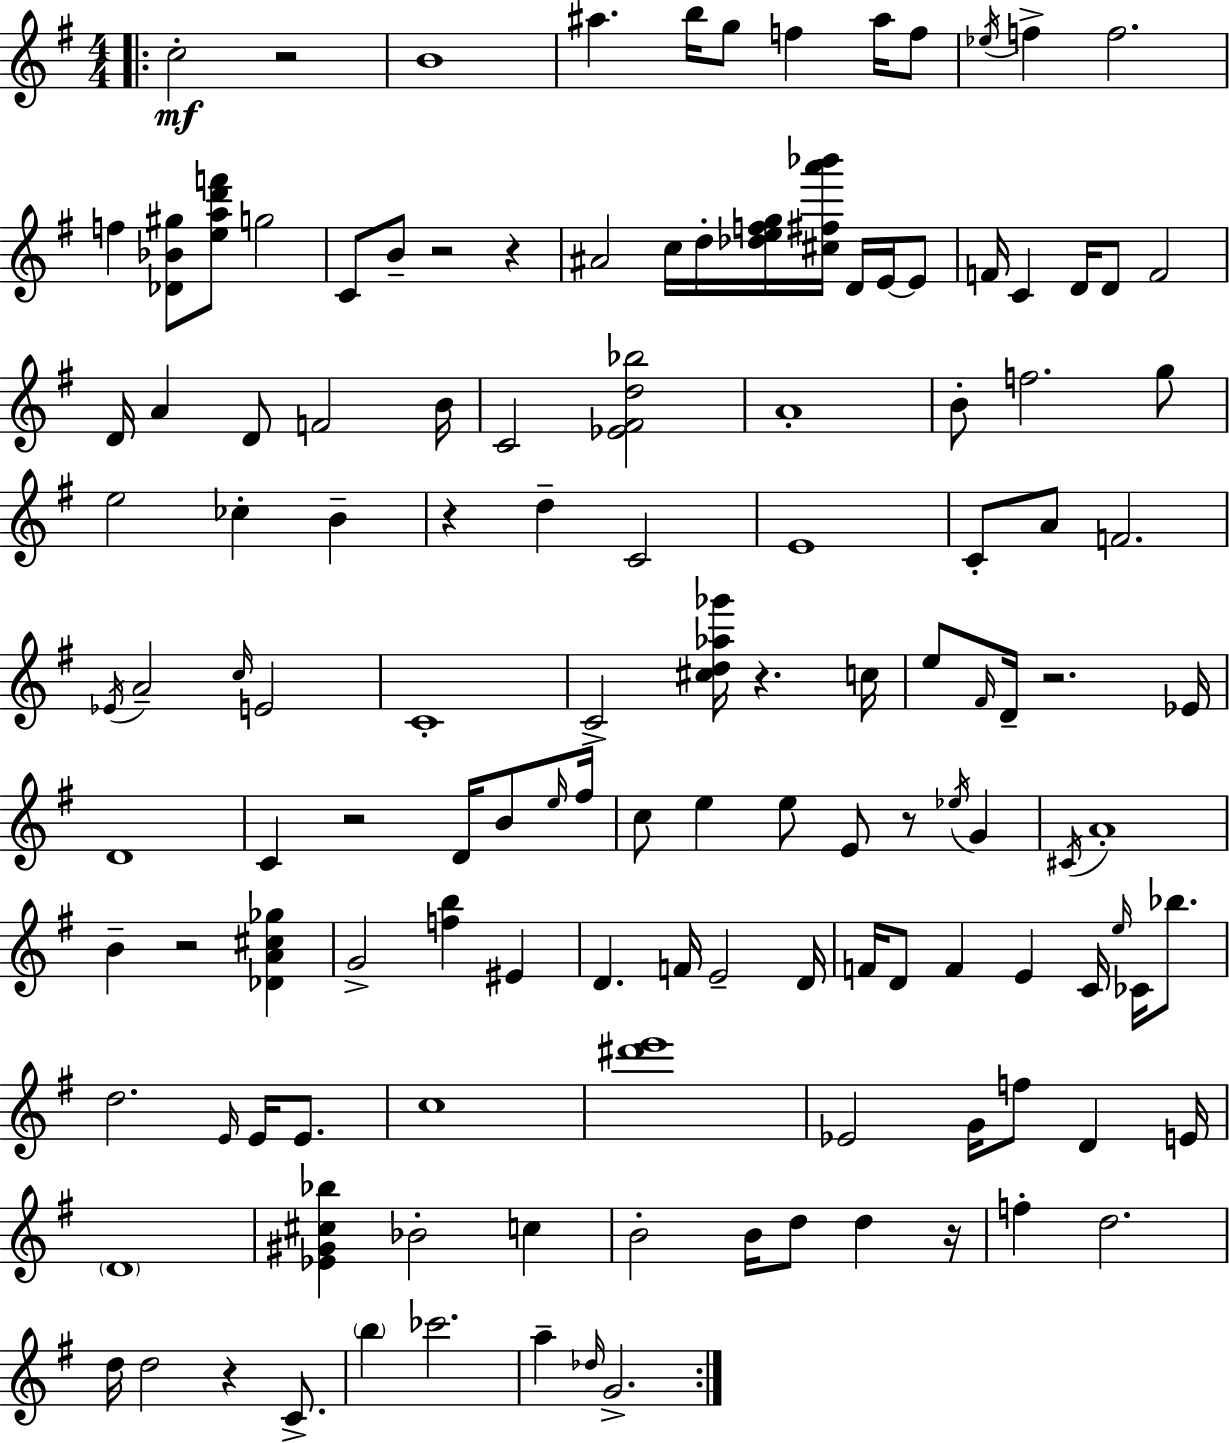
C5/h R/h B4/w A#5/q. B5/s G5/e F5/q A#5/s F5/e {Eb5/s} F5/q F5/h. F5/q [Db4,Bb4,G#5]/e [E5,A5,D6,F6]/e G5/h C4/e B4/e R/h R/q A#4/h C5/s D5/s [Db5,E5,F5,G5]/s [C#5,F#5,A6,Bb6]/s D4/s E4/s E4/e F4/s C4/q D4/s D4/e F4/h D4/s A4/q D4/e F4/h B4/s C4/h [Eb4,F#4,D5,Bb5]/h A4/w B4/e F5/h. G5/e E5/h Cb5/q B4/q R/q D5/q C4/h E4/w C4/e A4/e F4/h. {Eb4/s} A4/h {C5/s} E4/h C4/w C4/h [C#5,D5,Ab5,Gb6]/s R/q. C5/s E5/e {F#4/s} D4/s R/h. Eb4/s D4/w C4/q R/h D4/s B4/e {E5/s} F#5/s C5/e E5/q E5/e E4/e R/e {Eb5/s} G4/q {C#4/s} A4/w B4/q R/h [Db4,A4,C#5,Gb5]/q G4/h [F5,B5]/q E#4/q D4/q. F4/s E4/h D4/s F4/s D4/e F4/q E4/q C4/s {E5/s} Cb4/s Bb5/e. D5/h. {E4/s} E4/s E4/e. C5/w [D#6,E6]/w Eb4/h G4/s F5/e D4/q E4/s D4/w [Eb4,G#4,C#5,Bb5]/q Bb4/h C5/q B4/h B4/s D5/e D5/q R/s F5/q D5/h. D5/s D5/h R/q C4/e. B5/q Cb6/h. A5/q {Db5/s} G4/h.